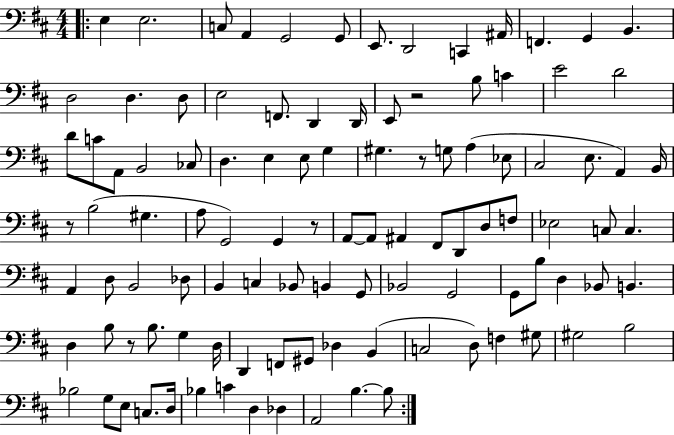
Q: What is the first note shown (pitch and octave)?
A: E3